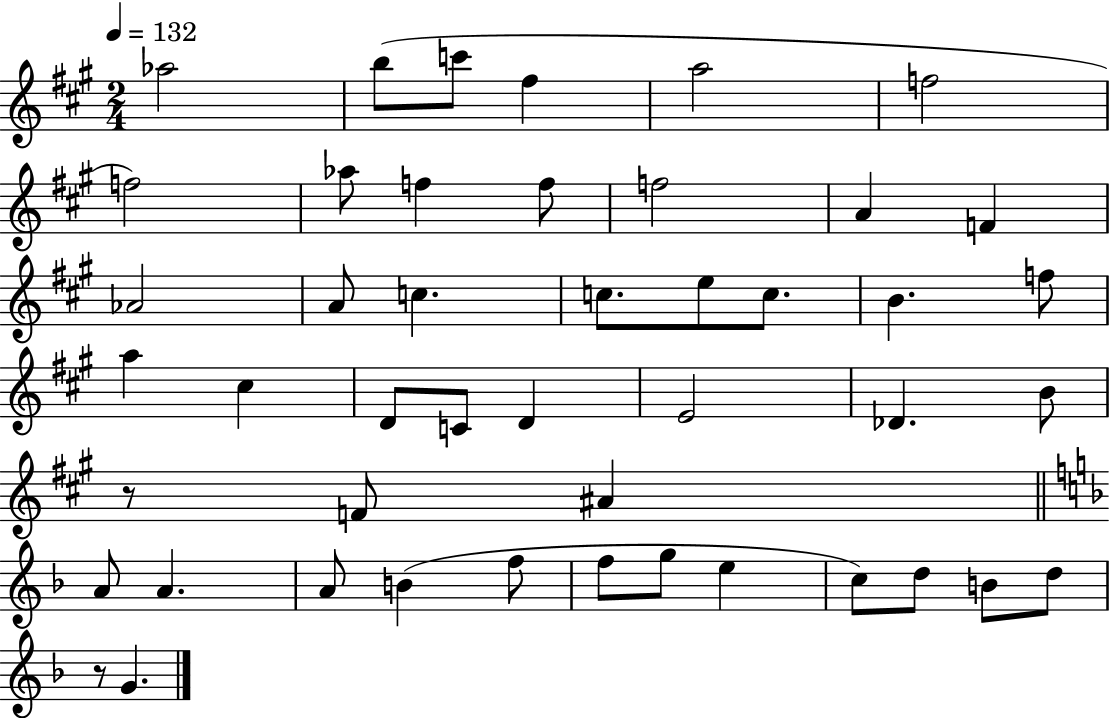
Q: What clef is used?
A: treble